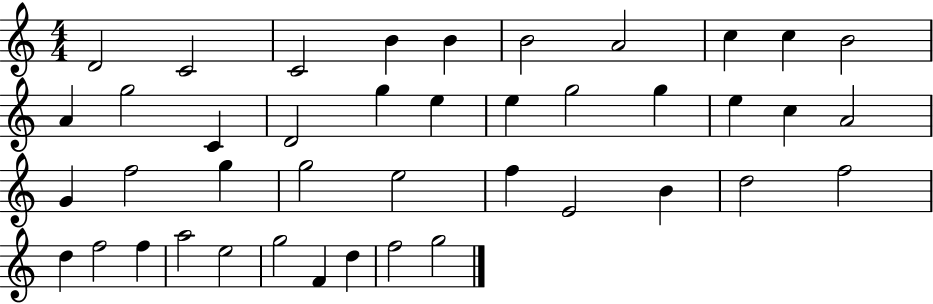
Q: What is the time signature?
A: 4/4